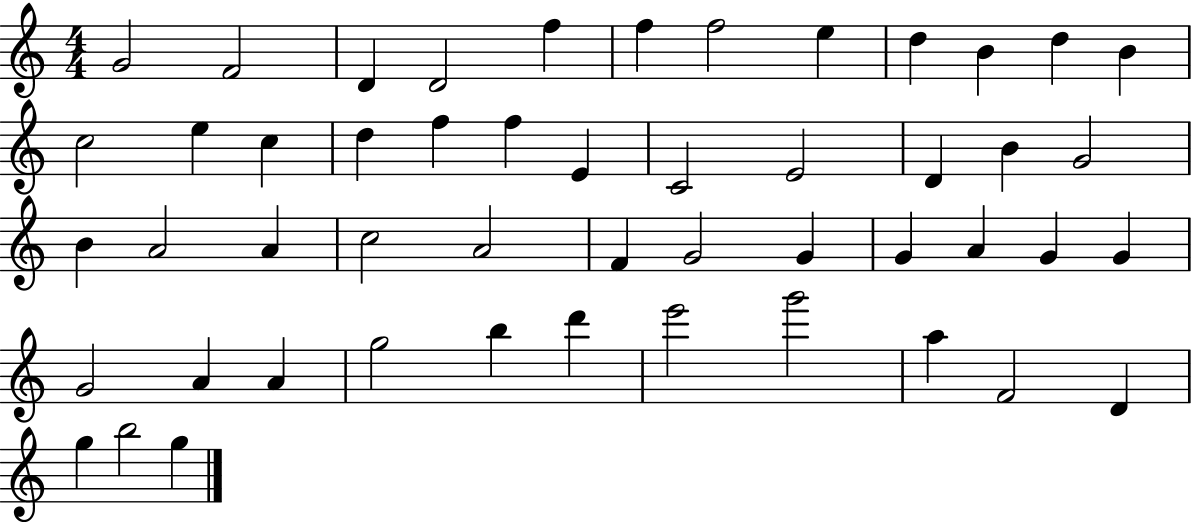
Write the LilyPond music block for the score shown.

{
  \clef treble
  \numericTimeSignature
  \time 4/4
  \key c \major
  g'2 f'2 | d'4 d'2 f''4 | f''4 f''2 e''4 | d''4 b'4 d''4 b'4 | \break c''2 e''4 c''4 | d''4 f''4 f''4 e'4 | c'2 e'2 | d'4 b'4 g'2 | \break b'4 a'2 a'4 | c''2 a'2 | f'4 g'2 g'4 | g'4 a'4 g'4 g'4 | \break g'2 a'4 a'4 | g''2 b''4 d'''4 | e'''2 g'''2 | a''4 f'2 d'4 | \break g''4 b''2 g''4 | \bar "|."
}